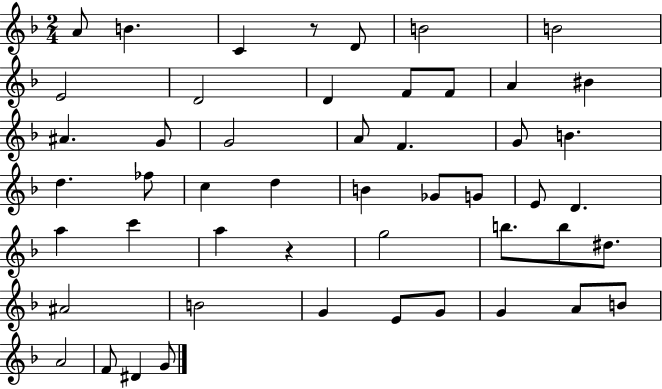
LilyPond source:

{
  \clef treble
  \numericTimeSignature
  \time 2/4
  \key f \major
  a'8 b'4. | c'4 r8 d'8 | b'2 | b'2 | \break e'2 | d'2 | d'4 f'8 f'8 | a'4 bis'4 | \break ais'4. g'8 | g'2 | a'8 f'4. | g'8 b'4. | \break d''4. fes''8 | c''4 d''4 | b'4 ges'8 g'8 | e'8 d'4. | \break a''4 c'''4 | a''4 r4 | g''2 | b''8. b''8 dis''8. | \break ais'2 | b'2 | g'4 e'8 g'8 | g'4 a'8 b'8 | \break a'2 | f'8 dis'4 g'8 | \bar "|."
}